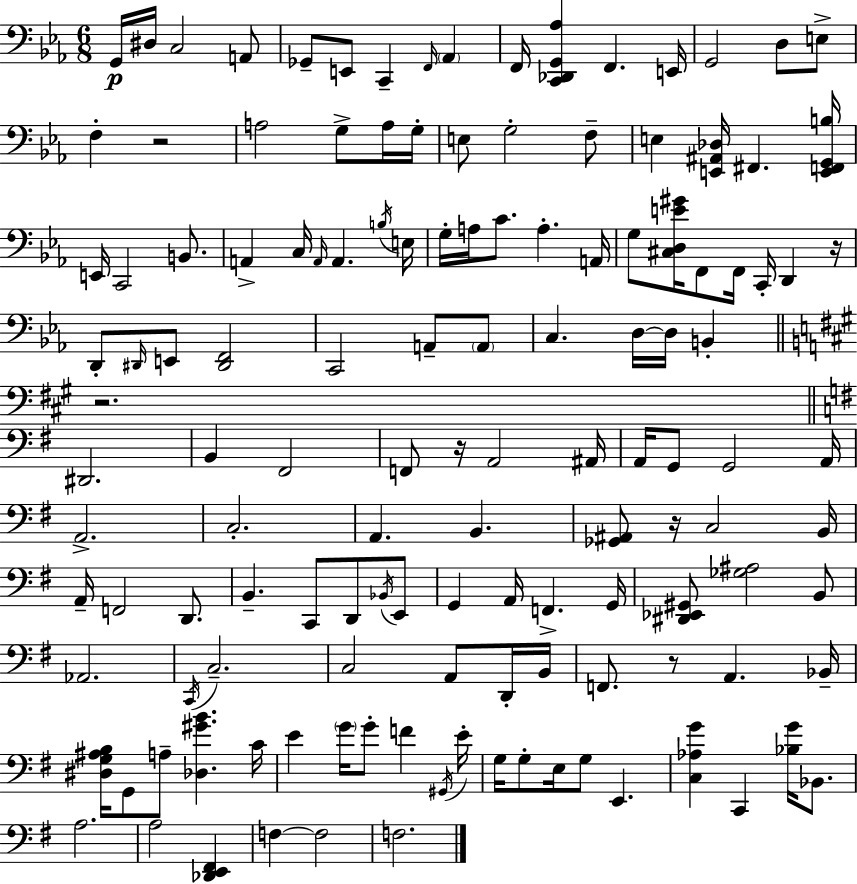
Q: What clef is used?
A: bass